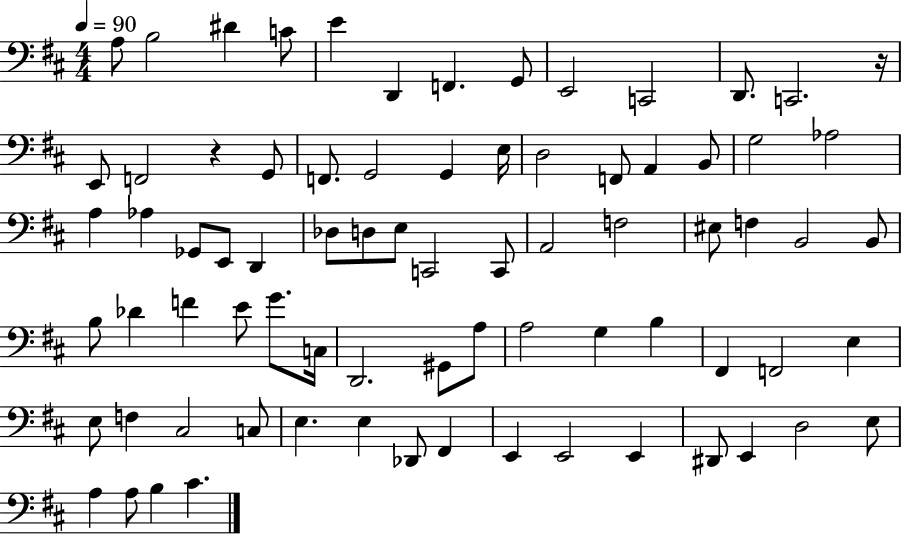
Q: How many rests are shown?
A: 2